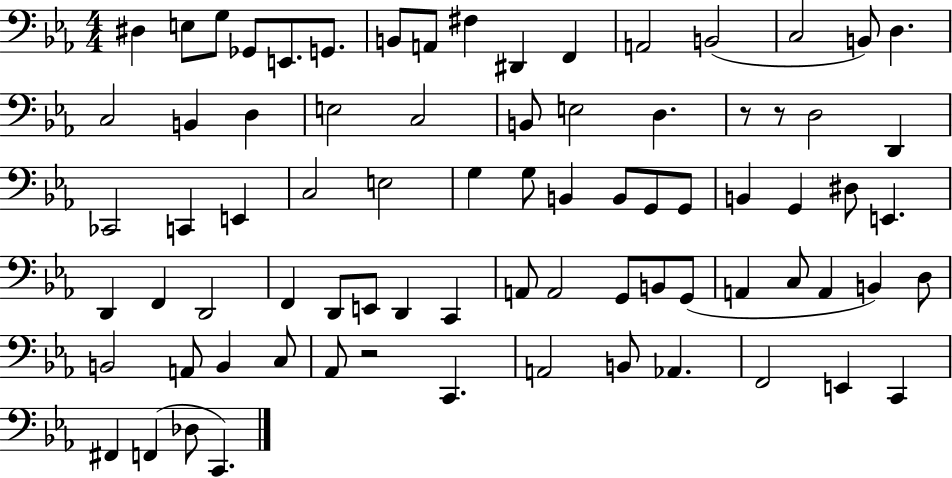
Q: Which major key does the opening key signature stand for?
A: Eb major